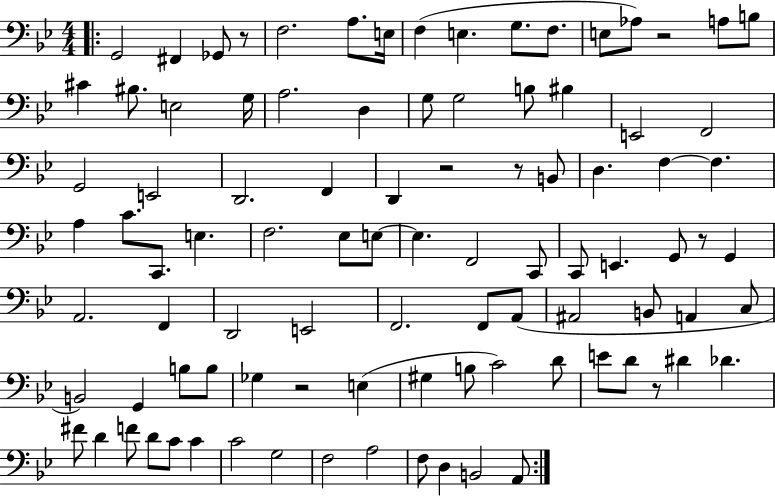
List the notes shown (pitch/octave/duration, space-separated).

G2/h F#2/q Gb2/e R/e F3/h. A3/e. E3/s F3/q E3/q. G3/e. F3/e. E3/e Ab3/e R/h A3/e B3/e C#4/q B#3/e. E3/h G3/s A3/h. D3/q G3/e G3/h B3/e B#3/q E2/h F2/h G2/h E2/h D2/h. F2/q D2/q R/h R/e B2/e D3/q. F3/q F3/q. A3/q C4/e. C2/e. E3/q. F3/h. Eb3/e E3/e E3/q. F2/h C2/e C2/e E2/q. G2/e R/e G2/q A2/h. F2/q D2/h E2/h F2/h. F2/e A2/e A#2/h B2/e A2/q C3/e B2/h G2/q B3/e B3/e Gb3/q R/h E3/q G#3/q B3/e C4/h D4/e E4/e D4/e R/e D#4/q Db4/q. F#4/e D4/q F4/e D4/e C4/e C4/q C4/h G3/h F3/h A3/h F3/e D3/q B2/h A2/e